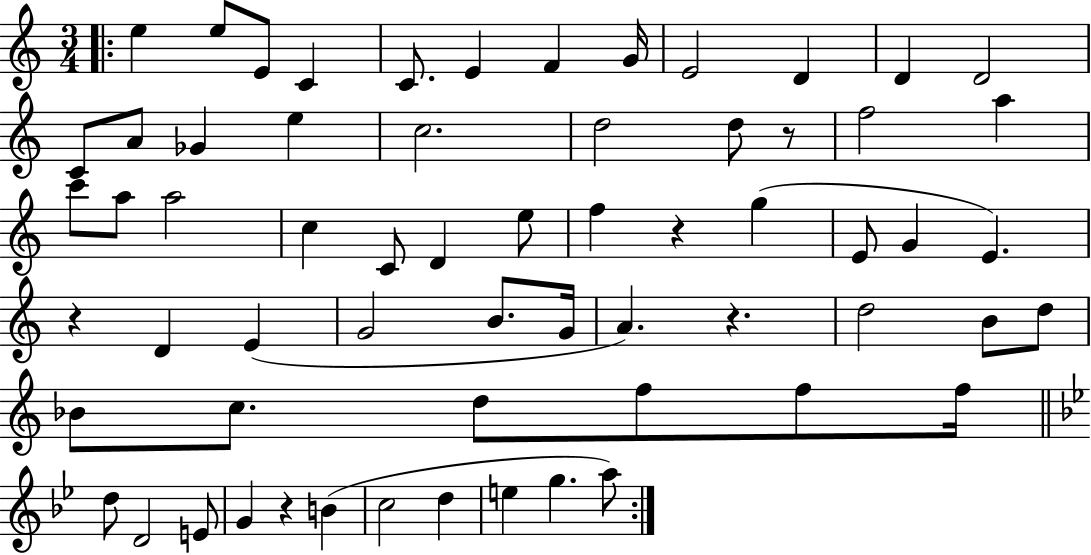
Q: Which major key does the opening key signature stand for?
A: C major